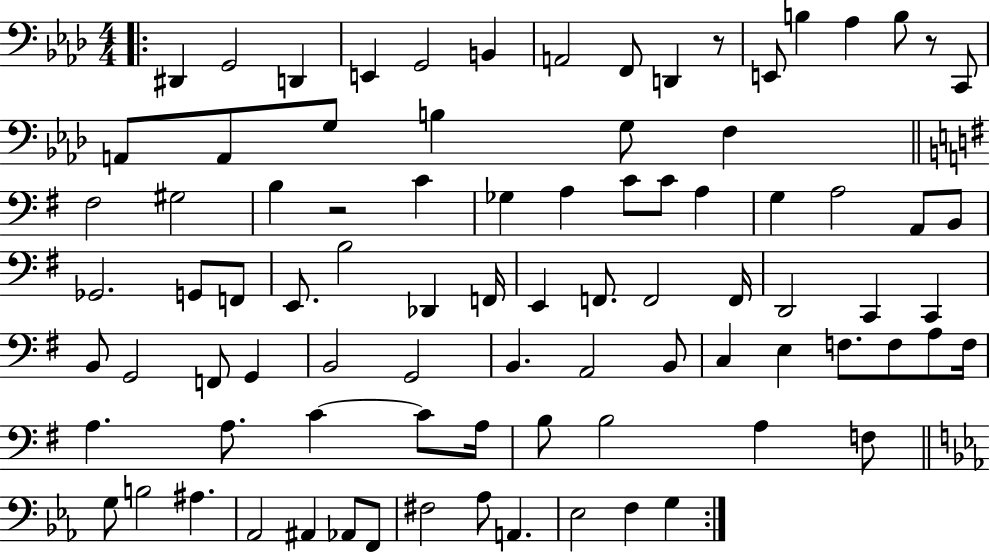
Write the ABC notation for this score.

X:1
T:
M:4/4
L:1/8
K:Ab clef=bass
|: ^D,,2 G,,4 =D,,2 | =E,,2 G,,4 =B,,2 | =A,,4 F,, =D,,2 z | =E,, =B,2 A,2 =B, z C,, |
=A,, =A,, G, =B,2 G, F,2 ||
K:Em clef=bass
F,4 ^G,4 | B,2 z4 C2 | _G,2 A,2 C C A,2 | G,2 A,4 A,, B,, |
_G,,6 =G,, =F,, | E,,3/2 B,4 _D,,2 =F,,/2 | E,,2 =F,,3/2 =F,,4 =F,,/2 | D,,4 C,,2 C,,2 |
B,, G,,4 =F,, G,,2 | B,,4 G,,4 | B,,3 A,,4 B,, | C,2 E,2 =F,3/2 =F, A, =F,/2 |
A,3 A,3/2 C2- C A,/2 | B, B,4 A,2 =F, ||
K:Cm clef=bass
G, =B,4 ^A,3 | A,,4 ^A,,2 _A,, F,, | ^F,4 A, =A,,3 | E,4 F,2 G,2 :|